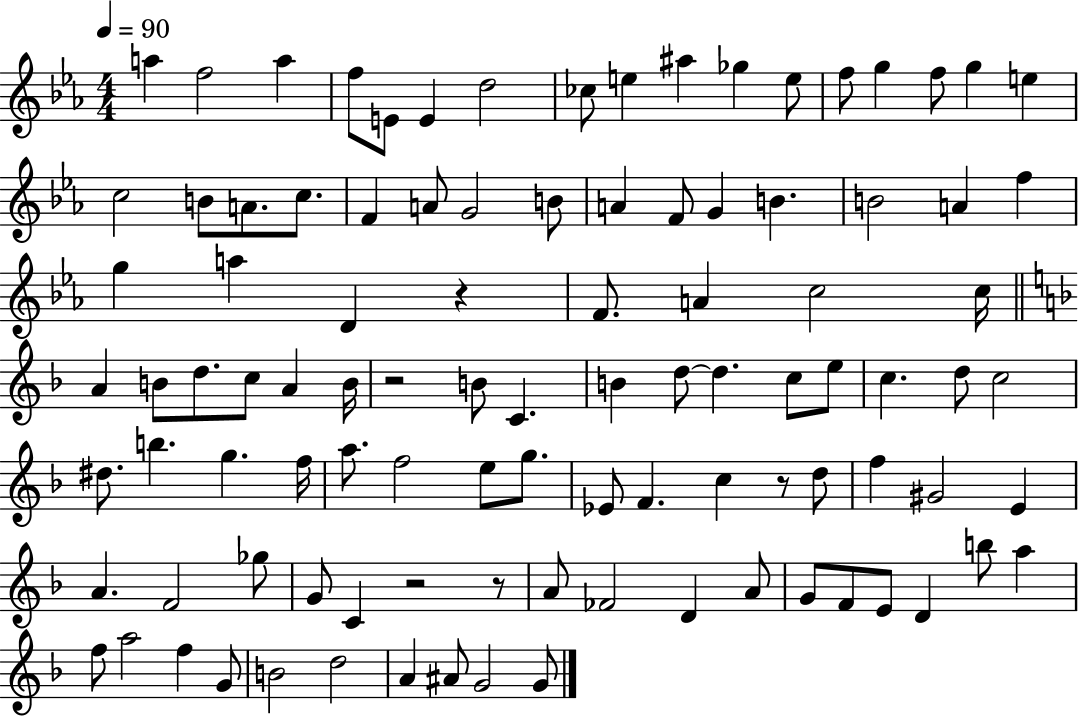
A5/q F5/h A5/q F5/e E4/e E4/q D5/h Cb5/e E5/q A#5/q Gb5/q E5/e F5/e G5/q F5/e G5/q E5/q C5/h B4/e A4/e. C5/e. F4/q A4/e G4/h B4/e A4/q F4/e G4/q B4/q. B4/h A4/q F5/q G5/q A5/q D4/q R/q F4/e. A4/q C5/h C5/s A4/q B4/e D5/e. C5/e A4/q B4/s R/h B4/e C4/q. B4/q D5/e D5/q. C5/e E5/e C5/q. D5/e C5/h D#5/e. B5/q. G5/q. F5/s A5/e. F5/h E5/e G5/e. Eb4/e F4/q. C5/q R/e D5/e F5/q G#4/h E4/q A4/q. F4/h Gb5/e G4/e C4/q R/h R/e A4/e Fb4/h D4/q A4/e G4/e F4/e E4/e D4/q B5/e A5/q F5/e A5/h F5/q G4/e B4/h D5/h A4/q A#4/e G4/h G4/e